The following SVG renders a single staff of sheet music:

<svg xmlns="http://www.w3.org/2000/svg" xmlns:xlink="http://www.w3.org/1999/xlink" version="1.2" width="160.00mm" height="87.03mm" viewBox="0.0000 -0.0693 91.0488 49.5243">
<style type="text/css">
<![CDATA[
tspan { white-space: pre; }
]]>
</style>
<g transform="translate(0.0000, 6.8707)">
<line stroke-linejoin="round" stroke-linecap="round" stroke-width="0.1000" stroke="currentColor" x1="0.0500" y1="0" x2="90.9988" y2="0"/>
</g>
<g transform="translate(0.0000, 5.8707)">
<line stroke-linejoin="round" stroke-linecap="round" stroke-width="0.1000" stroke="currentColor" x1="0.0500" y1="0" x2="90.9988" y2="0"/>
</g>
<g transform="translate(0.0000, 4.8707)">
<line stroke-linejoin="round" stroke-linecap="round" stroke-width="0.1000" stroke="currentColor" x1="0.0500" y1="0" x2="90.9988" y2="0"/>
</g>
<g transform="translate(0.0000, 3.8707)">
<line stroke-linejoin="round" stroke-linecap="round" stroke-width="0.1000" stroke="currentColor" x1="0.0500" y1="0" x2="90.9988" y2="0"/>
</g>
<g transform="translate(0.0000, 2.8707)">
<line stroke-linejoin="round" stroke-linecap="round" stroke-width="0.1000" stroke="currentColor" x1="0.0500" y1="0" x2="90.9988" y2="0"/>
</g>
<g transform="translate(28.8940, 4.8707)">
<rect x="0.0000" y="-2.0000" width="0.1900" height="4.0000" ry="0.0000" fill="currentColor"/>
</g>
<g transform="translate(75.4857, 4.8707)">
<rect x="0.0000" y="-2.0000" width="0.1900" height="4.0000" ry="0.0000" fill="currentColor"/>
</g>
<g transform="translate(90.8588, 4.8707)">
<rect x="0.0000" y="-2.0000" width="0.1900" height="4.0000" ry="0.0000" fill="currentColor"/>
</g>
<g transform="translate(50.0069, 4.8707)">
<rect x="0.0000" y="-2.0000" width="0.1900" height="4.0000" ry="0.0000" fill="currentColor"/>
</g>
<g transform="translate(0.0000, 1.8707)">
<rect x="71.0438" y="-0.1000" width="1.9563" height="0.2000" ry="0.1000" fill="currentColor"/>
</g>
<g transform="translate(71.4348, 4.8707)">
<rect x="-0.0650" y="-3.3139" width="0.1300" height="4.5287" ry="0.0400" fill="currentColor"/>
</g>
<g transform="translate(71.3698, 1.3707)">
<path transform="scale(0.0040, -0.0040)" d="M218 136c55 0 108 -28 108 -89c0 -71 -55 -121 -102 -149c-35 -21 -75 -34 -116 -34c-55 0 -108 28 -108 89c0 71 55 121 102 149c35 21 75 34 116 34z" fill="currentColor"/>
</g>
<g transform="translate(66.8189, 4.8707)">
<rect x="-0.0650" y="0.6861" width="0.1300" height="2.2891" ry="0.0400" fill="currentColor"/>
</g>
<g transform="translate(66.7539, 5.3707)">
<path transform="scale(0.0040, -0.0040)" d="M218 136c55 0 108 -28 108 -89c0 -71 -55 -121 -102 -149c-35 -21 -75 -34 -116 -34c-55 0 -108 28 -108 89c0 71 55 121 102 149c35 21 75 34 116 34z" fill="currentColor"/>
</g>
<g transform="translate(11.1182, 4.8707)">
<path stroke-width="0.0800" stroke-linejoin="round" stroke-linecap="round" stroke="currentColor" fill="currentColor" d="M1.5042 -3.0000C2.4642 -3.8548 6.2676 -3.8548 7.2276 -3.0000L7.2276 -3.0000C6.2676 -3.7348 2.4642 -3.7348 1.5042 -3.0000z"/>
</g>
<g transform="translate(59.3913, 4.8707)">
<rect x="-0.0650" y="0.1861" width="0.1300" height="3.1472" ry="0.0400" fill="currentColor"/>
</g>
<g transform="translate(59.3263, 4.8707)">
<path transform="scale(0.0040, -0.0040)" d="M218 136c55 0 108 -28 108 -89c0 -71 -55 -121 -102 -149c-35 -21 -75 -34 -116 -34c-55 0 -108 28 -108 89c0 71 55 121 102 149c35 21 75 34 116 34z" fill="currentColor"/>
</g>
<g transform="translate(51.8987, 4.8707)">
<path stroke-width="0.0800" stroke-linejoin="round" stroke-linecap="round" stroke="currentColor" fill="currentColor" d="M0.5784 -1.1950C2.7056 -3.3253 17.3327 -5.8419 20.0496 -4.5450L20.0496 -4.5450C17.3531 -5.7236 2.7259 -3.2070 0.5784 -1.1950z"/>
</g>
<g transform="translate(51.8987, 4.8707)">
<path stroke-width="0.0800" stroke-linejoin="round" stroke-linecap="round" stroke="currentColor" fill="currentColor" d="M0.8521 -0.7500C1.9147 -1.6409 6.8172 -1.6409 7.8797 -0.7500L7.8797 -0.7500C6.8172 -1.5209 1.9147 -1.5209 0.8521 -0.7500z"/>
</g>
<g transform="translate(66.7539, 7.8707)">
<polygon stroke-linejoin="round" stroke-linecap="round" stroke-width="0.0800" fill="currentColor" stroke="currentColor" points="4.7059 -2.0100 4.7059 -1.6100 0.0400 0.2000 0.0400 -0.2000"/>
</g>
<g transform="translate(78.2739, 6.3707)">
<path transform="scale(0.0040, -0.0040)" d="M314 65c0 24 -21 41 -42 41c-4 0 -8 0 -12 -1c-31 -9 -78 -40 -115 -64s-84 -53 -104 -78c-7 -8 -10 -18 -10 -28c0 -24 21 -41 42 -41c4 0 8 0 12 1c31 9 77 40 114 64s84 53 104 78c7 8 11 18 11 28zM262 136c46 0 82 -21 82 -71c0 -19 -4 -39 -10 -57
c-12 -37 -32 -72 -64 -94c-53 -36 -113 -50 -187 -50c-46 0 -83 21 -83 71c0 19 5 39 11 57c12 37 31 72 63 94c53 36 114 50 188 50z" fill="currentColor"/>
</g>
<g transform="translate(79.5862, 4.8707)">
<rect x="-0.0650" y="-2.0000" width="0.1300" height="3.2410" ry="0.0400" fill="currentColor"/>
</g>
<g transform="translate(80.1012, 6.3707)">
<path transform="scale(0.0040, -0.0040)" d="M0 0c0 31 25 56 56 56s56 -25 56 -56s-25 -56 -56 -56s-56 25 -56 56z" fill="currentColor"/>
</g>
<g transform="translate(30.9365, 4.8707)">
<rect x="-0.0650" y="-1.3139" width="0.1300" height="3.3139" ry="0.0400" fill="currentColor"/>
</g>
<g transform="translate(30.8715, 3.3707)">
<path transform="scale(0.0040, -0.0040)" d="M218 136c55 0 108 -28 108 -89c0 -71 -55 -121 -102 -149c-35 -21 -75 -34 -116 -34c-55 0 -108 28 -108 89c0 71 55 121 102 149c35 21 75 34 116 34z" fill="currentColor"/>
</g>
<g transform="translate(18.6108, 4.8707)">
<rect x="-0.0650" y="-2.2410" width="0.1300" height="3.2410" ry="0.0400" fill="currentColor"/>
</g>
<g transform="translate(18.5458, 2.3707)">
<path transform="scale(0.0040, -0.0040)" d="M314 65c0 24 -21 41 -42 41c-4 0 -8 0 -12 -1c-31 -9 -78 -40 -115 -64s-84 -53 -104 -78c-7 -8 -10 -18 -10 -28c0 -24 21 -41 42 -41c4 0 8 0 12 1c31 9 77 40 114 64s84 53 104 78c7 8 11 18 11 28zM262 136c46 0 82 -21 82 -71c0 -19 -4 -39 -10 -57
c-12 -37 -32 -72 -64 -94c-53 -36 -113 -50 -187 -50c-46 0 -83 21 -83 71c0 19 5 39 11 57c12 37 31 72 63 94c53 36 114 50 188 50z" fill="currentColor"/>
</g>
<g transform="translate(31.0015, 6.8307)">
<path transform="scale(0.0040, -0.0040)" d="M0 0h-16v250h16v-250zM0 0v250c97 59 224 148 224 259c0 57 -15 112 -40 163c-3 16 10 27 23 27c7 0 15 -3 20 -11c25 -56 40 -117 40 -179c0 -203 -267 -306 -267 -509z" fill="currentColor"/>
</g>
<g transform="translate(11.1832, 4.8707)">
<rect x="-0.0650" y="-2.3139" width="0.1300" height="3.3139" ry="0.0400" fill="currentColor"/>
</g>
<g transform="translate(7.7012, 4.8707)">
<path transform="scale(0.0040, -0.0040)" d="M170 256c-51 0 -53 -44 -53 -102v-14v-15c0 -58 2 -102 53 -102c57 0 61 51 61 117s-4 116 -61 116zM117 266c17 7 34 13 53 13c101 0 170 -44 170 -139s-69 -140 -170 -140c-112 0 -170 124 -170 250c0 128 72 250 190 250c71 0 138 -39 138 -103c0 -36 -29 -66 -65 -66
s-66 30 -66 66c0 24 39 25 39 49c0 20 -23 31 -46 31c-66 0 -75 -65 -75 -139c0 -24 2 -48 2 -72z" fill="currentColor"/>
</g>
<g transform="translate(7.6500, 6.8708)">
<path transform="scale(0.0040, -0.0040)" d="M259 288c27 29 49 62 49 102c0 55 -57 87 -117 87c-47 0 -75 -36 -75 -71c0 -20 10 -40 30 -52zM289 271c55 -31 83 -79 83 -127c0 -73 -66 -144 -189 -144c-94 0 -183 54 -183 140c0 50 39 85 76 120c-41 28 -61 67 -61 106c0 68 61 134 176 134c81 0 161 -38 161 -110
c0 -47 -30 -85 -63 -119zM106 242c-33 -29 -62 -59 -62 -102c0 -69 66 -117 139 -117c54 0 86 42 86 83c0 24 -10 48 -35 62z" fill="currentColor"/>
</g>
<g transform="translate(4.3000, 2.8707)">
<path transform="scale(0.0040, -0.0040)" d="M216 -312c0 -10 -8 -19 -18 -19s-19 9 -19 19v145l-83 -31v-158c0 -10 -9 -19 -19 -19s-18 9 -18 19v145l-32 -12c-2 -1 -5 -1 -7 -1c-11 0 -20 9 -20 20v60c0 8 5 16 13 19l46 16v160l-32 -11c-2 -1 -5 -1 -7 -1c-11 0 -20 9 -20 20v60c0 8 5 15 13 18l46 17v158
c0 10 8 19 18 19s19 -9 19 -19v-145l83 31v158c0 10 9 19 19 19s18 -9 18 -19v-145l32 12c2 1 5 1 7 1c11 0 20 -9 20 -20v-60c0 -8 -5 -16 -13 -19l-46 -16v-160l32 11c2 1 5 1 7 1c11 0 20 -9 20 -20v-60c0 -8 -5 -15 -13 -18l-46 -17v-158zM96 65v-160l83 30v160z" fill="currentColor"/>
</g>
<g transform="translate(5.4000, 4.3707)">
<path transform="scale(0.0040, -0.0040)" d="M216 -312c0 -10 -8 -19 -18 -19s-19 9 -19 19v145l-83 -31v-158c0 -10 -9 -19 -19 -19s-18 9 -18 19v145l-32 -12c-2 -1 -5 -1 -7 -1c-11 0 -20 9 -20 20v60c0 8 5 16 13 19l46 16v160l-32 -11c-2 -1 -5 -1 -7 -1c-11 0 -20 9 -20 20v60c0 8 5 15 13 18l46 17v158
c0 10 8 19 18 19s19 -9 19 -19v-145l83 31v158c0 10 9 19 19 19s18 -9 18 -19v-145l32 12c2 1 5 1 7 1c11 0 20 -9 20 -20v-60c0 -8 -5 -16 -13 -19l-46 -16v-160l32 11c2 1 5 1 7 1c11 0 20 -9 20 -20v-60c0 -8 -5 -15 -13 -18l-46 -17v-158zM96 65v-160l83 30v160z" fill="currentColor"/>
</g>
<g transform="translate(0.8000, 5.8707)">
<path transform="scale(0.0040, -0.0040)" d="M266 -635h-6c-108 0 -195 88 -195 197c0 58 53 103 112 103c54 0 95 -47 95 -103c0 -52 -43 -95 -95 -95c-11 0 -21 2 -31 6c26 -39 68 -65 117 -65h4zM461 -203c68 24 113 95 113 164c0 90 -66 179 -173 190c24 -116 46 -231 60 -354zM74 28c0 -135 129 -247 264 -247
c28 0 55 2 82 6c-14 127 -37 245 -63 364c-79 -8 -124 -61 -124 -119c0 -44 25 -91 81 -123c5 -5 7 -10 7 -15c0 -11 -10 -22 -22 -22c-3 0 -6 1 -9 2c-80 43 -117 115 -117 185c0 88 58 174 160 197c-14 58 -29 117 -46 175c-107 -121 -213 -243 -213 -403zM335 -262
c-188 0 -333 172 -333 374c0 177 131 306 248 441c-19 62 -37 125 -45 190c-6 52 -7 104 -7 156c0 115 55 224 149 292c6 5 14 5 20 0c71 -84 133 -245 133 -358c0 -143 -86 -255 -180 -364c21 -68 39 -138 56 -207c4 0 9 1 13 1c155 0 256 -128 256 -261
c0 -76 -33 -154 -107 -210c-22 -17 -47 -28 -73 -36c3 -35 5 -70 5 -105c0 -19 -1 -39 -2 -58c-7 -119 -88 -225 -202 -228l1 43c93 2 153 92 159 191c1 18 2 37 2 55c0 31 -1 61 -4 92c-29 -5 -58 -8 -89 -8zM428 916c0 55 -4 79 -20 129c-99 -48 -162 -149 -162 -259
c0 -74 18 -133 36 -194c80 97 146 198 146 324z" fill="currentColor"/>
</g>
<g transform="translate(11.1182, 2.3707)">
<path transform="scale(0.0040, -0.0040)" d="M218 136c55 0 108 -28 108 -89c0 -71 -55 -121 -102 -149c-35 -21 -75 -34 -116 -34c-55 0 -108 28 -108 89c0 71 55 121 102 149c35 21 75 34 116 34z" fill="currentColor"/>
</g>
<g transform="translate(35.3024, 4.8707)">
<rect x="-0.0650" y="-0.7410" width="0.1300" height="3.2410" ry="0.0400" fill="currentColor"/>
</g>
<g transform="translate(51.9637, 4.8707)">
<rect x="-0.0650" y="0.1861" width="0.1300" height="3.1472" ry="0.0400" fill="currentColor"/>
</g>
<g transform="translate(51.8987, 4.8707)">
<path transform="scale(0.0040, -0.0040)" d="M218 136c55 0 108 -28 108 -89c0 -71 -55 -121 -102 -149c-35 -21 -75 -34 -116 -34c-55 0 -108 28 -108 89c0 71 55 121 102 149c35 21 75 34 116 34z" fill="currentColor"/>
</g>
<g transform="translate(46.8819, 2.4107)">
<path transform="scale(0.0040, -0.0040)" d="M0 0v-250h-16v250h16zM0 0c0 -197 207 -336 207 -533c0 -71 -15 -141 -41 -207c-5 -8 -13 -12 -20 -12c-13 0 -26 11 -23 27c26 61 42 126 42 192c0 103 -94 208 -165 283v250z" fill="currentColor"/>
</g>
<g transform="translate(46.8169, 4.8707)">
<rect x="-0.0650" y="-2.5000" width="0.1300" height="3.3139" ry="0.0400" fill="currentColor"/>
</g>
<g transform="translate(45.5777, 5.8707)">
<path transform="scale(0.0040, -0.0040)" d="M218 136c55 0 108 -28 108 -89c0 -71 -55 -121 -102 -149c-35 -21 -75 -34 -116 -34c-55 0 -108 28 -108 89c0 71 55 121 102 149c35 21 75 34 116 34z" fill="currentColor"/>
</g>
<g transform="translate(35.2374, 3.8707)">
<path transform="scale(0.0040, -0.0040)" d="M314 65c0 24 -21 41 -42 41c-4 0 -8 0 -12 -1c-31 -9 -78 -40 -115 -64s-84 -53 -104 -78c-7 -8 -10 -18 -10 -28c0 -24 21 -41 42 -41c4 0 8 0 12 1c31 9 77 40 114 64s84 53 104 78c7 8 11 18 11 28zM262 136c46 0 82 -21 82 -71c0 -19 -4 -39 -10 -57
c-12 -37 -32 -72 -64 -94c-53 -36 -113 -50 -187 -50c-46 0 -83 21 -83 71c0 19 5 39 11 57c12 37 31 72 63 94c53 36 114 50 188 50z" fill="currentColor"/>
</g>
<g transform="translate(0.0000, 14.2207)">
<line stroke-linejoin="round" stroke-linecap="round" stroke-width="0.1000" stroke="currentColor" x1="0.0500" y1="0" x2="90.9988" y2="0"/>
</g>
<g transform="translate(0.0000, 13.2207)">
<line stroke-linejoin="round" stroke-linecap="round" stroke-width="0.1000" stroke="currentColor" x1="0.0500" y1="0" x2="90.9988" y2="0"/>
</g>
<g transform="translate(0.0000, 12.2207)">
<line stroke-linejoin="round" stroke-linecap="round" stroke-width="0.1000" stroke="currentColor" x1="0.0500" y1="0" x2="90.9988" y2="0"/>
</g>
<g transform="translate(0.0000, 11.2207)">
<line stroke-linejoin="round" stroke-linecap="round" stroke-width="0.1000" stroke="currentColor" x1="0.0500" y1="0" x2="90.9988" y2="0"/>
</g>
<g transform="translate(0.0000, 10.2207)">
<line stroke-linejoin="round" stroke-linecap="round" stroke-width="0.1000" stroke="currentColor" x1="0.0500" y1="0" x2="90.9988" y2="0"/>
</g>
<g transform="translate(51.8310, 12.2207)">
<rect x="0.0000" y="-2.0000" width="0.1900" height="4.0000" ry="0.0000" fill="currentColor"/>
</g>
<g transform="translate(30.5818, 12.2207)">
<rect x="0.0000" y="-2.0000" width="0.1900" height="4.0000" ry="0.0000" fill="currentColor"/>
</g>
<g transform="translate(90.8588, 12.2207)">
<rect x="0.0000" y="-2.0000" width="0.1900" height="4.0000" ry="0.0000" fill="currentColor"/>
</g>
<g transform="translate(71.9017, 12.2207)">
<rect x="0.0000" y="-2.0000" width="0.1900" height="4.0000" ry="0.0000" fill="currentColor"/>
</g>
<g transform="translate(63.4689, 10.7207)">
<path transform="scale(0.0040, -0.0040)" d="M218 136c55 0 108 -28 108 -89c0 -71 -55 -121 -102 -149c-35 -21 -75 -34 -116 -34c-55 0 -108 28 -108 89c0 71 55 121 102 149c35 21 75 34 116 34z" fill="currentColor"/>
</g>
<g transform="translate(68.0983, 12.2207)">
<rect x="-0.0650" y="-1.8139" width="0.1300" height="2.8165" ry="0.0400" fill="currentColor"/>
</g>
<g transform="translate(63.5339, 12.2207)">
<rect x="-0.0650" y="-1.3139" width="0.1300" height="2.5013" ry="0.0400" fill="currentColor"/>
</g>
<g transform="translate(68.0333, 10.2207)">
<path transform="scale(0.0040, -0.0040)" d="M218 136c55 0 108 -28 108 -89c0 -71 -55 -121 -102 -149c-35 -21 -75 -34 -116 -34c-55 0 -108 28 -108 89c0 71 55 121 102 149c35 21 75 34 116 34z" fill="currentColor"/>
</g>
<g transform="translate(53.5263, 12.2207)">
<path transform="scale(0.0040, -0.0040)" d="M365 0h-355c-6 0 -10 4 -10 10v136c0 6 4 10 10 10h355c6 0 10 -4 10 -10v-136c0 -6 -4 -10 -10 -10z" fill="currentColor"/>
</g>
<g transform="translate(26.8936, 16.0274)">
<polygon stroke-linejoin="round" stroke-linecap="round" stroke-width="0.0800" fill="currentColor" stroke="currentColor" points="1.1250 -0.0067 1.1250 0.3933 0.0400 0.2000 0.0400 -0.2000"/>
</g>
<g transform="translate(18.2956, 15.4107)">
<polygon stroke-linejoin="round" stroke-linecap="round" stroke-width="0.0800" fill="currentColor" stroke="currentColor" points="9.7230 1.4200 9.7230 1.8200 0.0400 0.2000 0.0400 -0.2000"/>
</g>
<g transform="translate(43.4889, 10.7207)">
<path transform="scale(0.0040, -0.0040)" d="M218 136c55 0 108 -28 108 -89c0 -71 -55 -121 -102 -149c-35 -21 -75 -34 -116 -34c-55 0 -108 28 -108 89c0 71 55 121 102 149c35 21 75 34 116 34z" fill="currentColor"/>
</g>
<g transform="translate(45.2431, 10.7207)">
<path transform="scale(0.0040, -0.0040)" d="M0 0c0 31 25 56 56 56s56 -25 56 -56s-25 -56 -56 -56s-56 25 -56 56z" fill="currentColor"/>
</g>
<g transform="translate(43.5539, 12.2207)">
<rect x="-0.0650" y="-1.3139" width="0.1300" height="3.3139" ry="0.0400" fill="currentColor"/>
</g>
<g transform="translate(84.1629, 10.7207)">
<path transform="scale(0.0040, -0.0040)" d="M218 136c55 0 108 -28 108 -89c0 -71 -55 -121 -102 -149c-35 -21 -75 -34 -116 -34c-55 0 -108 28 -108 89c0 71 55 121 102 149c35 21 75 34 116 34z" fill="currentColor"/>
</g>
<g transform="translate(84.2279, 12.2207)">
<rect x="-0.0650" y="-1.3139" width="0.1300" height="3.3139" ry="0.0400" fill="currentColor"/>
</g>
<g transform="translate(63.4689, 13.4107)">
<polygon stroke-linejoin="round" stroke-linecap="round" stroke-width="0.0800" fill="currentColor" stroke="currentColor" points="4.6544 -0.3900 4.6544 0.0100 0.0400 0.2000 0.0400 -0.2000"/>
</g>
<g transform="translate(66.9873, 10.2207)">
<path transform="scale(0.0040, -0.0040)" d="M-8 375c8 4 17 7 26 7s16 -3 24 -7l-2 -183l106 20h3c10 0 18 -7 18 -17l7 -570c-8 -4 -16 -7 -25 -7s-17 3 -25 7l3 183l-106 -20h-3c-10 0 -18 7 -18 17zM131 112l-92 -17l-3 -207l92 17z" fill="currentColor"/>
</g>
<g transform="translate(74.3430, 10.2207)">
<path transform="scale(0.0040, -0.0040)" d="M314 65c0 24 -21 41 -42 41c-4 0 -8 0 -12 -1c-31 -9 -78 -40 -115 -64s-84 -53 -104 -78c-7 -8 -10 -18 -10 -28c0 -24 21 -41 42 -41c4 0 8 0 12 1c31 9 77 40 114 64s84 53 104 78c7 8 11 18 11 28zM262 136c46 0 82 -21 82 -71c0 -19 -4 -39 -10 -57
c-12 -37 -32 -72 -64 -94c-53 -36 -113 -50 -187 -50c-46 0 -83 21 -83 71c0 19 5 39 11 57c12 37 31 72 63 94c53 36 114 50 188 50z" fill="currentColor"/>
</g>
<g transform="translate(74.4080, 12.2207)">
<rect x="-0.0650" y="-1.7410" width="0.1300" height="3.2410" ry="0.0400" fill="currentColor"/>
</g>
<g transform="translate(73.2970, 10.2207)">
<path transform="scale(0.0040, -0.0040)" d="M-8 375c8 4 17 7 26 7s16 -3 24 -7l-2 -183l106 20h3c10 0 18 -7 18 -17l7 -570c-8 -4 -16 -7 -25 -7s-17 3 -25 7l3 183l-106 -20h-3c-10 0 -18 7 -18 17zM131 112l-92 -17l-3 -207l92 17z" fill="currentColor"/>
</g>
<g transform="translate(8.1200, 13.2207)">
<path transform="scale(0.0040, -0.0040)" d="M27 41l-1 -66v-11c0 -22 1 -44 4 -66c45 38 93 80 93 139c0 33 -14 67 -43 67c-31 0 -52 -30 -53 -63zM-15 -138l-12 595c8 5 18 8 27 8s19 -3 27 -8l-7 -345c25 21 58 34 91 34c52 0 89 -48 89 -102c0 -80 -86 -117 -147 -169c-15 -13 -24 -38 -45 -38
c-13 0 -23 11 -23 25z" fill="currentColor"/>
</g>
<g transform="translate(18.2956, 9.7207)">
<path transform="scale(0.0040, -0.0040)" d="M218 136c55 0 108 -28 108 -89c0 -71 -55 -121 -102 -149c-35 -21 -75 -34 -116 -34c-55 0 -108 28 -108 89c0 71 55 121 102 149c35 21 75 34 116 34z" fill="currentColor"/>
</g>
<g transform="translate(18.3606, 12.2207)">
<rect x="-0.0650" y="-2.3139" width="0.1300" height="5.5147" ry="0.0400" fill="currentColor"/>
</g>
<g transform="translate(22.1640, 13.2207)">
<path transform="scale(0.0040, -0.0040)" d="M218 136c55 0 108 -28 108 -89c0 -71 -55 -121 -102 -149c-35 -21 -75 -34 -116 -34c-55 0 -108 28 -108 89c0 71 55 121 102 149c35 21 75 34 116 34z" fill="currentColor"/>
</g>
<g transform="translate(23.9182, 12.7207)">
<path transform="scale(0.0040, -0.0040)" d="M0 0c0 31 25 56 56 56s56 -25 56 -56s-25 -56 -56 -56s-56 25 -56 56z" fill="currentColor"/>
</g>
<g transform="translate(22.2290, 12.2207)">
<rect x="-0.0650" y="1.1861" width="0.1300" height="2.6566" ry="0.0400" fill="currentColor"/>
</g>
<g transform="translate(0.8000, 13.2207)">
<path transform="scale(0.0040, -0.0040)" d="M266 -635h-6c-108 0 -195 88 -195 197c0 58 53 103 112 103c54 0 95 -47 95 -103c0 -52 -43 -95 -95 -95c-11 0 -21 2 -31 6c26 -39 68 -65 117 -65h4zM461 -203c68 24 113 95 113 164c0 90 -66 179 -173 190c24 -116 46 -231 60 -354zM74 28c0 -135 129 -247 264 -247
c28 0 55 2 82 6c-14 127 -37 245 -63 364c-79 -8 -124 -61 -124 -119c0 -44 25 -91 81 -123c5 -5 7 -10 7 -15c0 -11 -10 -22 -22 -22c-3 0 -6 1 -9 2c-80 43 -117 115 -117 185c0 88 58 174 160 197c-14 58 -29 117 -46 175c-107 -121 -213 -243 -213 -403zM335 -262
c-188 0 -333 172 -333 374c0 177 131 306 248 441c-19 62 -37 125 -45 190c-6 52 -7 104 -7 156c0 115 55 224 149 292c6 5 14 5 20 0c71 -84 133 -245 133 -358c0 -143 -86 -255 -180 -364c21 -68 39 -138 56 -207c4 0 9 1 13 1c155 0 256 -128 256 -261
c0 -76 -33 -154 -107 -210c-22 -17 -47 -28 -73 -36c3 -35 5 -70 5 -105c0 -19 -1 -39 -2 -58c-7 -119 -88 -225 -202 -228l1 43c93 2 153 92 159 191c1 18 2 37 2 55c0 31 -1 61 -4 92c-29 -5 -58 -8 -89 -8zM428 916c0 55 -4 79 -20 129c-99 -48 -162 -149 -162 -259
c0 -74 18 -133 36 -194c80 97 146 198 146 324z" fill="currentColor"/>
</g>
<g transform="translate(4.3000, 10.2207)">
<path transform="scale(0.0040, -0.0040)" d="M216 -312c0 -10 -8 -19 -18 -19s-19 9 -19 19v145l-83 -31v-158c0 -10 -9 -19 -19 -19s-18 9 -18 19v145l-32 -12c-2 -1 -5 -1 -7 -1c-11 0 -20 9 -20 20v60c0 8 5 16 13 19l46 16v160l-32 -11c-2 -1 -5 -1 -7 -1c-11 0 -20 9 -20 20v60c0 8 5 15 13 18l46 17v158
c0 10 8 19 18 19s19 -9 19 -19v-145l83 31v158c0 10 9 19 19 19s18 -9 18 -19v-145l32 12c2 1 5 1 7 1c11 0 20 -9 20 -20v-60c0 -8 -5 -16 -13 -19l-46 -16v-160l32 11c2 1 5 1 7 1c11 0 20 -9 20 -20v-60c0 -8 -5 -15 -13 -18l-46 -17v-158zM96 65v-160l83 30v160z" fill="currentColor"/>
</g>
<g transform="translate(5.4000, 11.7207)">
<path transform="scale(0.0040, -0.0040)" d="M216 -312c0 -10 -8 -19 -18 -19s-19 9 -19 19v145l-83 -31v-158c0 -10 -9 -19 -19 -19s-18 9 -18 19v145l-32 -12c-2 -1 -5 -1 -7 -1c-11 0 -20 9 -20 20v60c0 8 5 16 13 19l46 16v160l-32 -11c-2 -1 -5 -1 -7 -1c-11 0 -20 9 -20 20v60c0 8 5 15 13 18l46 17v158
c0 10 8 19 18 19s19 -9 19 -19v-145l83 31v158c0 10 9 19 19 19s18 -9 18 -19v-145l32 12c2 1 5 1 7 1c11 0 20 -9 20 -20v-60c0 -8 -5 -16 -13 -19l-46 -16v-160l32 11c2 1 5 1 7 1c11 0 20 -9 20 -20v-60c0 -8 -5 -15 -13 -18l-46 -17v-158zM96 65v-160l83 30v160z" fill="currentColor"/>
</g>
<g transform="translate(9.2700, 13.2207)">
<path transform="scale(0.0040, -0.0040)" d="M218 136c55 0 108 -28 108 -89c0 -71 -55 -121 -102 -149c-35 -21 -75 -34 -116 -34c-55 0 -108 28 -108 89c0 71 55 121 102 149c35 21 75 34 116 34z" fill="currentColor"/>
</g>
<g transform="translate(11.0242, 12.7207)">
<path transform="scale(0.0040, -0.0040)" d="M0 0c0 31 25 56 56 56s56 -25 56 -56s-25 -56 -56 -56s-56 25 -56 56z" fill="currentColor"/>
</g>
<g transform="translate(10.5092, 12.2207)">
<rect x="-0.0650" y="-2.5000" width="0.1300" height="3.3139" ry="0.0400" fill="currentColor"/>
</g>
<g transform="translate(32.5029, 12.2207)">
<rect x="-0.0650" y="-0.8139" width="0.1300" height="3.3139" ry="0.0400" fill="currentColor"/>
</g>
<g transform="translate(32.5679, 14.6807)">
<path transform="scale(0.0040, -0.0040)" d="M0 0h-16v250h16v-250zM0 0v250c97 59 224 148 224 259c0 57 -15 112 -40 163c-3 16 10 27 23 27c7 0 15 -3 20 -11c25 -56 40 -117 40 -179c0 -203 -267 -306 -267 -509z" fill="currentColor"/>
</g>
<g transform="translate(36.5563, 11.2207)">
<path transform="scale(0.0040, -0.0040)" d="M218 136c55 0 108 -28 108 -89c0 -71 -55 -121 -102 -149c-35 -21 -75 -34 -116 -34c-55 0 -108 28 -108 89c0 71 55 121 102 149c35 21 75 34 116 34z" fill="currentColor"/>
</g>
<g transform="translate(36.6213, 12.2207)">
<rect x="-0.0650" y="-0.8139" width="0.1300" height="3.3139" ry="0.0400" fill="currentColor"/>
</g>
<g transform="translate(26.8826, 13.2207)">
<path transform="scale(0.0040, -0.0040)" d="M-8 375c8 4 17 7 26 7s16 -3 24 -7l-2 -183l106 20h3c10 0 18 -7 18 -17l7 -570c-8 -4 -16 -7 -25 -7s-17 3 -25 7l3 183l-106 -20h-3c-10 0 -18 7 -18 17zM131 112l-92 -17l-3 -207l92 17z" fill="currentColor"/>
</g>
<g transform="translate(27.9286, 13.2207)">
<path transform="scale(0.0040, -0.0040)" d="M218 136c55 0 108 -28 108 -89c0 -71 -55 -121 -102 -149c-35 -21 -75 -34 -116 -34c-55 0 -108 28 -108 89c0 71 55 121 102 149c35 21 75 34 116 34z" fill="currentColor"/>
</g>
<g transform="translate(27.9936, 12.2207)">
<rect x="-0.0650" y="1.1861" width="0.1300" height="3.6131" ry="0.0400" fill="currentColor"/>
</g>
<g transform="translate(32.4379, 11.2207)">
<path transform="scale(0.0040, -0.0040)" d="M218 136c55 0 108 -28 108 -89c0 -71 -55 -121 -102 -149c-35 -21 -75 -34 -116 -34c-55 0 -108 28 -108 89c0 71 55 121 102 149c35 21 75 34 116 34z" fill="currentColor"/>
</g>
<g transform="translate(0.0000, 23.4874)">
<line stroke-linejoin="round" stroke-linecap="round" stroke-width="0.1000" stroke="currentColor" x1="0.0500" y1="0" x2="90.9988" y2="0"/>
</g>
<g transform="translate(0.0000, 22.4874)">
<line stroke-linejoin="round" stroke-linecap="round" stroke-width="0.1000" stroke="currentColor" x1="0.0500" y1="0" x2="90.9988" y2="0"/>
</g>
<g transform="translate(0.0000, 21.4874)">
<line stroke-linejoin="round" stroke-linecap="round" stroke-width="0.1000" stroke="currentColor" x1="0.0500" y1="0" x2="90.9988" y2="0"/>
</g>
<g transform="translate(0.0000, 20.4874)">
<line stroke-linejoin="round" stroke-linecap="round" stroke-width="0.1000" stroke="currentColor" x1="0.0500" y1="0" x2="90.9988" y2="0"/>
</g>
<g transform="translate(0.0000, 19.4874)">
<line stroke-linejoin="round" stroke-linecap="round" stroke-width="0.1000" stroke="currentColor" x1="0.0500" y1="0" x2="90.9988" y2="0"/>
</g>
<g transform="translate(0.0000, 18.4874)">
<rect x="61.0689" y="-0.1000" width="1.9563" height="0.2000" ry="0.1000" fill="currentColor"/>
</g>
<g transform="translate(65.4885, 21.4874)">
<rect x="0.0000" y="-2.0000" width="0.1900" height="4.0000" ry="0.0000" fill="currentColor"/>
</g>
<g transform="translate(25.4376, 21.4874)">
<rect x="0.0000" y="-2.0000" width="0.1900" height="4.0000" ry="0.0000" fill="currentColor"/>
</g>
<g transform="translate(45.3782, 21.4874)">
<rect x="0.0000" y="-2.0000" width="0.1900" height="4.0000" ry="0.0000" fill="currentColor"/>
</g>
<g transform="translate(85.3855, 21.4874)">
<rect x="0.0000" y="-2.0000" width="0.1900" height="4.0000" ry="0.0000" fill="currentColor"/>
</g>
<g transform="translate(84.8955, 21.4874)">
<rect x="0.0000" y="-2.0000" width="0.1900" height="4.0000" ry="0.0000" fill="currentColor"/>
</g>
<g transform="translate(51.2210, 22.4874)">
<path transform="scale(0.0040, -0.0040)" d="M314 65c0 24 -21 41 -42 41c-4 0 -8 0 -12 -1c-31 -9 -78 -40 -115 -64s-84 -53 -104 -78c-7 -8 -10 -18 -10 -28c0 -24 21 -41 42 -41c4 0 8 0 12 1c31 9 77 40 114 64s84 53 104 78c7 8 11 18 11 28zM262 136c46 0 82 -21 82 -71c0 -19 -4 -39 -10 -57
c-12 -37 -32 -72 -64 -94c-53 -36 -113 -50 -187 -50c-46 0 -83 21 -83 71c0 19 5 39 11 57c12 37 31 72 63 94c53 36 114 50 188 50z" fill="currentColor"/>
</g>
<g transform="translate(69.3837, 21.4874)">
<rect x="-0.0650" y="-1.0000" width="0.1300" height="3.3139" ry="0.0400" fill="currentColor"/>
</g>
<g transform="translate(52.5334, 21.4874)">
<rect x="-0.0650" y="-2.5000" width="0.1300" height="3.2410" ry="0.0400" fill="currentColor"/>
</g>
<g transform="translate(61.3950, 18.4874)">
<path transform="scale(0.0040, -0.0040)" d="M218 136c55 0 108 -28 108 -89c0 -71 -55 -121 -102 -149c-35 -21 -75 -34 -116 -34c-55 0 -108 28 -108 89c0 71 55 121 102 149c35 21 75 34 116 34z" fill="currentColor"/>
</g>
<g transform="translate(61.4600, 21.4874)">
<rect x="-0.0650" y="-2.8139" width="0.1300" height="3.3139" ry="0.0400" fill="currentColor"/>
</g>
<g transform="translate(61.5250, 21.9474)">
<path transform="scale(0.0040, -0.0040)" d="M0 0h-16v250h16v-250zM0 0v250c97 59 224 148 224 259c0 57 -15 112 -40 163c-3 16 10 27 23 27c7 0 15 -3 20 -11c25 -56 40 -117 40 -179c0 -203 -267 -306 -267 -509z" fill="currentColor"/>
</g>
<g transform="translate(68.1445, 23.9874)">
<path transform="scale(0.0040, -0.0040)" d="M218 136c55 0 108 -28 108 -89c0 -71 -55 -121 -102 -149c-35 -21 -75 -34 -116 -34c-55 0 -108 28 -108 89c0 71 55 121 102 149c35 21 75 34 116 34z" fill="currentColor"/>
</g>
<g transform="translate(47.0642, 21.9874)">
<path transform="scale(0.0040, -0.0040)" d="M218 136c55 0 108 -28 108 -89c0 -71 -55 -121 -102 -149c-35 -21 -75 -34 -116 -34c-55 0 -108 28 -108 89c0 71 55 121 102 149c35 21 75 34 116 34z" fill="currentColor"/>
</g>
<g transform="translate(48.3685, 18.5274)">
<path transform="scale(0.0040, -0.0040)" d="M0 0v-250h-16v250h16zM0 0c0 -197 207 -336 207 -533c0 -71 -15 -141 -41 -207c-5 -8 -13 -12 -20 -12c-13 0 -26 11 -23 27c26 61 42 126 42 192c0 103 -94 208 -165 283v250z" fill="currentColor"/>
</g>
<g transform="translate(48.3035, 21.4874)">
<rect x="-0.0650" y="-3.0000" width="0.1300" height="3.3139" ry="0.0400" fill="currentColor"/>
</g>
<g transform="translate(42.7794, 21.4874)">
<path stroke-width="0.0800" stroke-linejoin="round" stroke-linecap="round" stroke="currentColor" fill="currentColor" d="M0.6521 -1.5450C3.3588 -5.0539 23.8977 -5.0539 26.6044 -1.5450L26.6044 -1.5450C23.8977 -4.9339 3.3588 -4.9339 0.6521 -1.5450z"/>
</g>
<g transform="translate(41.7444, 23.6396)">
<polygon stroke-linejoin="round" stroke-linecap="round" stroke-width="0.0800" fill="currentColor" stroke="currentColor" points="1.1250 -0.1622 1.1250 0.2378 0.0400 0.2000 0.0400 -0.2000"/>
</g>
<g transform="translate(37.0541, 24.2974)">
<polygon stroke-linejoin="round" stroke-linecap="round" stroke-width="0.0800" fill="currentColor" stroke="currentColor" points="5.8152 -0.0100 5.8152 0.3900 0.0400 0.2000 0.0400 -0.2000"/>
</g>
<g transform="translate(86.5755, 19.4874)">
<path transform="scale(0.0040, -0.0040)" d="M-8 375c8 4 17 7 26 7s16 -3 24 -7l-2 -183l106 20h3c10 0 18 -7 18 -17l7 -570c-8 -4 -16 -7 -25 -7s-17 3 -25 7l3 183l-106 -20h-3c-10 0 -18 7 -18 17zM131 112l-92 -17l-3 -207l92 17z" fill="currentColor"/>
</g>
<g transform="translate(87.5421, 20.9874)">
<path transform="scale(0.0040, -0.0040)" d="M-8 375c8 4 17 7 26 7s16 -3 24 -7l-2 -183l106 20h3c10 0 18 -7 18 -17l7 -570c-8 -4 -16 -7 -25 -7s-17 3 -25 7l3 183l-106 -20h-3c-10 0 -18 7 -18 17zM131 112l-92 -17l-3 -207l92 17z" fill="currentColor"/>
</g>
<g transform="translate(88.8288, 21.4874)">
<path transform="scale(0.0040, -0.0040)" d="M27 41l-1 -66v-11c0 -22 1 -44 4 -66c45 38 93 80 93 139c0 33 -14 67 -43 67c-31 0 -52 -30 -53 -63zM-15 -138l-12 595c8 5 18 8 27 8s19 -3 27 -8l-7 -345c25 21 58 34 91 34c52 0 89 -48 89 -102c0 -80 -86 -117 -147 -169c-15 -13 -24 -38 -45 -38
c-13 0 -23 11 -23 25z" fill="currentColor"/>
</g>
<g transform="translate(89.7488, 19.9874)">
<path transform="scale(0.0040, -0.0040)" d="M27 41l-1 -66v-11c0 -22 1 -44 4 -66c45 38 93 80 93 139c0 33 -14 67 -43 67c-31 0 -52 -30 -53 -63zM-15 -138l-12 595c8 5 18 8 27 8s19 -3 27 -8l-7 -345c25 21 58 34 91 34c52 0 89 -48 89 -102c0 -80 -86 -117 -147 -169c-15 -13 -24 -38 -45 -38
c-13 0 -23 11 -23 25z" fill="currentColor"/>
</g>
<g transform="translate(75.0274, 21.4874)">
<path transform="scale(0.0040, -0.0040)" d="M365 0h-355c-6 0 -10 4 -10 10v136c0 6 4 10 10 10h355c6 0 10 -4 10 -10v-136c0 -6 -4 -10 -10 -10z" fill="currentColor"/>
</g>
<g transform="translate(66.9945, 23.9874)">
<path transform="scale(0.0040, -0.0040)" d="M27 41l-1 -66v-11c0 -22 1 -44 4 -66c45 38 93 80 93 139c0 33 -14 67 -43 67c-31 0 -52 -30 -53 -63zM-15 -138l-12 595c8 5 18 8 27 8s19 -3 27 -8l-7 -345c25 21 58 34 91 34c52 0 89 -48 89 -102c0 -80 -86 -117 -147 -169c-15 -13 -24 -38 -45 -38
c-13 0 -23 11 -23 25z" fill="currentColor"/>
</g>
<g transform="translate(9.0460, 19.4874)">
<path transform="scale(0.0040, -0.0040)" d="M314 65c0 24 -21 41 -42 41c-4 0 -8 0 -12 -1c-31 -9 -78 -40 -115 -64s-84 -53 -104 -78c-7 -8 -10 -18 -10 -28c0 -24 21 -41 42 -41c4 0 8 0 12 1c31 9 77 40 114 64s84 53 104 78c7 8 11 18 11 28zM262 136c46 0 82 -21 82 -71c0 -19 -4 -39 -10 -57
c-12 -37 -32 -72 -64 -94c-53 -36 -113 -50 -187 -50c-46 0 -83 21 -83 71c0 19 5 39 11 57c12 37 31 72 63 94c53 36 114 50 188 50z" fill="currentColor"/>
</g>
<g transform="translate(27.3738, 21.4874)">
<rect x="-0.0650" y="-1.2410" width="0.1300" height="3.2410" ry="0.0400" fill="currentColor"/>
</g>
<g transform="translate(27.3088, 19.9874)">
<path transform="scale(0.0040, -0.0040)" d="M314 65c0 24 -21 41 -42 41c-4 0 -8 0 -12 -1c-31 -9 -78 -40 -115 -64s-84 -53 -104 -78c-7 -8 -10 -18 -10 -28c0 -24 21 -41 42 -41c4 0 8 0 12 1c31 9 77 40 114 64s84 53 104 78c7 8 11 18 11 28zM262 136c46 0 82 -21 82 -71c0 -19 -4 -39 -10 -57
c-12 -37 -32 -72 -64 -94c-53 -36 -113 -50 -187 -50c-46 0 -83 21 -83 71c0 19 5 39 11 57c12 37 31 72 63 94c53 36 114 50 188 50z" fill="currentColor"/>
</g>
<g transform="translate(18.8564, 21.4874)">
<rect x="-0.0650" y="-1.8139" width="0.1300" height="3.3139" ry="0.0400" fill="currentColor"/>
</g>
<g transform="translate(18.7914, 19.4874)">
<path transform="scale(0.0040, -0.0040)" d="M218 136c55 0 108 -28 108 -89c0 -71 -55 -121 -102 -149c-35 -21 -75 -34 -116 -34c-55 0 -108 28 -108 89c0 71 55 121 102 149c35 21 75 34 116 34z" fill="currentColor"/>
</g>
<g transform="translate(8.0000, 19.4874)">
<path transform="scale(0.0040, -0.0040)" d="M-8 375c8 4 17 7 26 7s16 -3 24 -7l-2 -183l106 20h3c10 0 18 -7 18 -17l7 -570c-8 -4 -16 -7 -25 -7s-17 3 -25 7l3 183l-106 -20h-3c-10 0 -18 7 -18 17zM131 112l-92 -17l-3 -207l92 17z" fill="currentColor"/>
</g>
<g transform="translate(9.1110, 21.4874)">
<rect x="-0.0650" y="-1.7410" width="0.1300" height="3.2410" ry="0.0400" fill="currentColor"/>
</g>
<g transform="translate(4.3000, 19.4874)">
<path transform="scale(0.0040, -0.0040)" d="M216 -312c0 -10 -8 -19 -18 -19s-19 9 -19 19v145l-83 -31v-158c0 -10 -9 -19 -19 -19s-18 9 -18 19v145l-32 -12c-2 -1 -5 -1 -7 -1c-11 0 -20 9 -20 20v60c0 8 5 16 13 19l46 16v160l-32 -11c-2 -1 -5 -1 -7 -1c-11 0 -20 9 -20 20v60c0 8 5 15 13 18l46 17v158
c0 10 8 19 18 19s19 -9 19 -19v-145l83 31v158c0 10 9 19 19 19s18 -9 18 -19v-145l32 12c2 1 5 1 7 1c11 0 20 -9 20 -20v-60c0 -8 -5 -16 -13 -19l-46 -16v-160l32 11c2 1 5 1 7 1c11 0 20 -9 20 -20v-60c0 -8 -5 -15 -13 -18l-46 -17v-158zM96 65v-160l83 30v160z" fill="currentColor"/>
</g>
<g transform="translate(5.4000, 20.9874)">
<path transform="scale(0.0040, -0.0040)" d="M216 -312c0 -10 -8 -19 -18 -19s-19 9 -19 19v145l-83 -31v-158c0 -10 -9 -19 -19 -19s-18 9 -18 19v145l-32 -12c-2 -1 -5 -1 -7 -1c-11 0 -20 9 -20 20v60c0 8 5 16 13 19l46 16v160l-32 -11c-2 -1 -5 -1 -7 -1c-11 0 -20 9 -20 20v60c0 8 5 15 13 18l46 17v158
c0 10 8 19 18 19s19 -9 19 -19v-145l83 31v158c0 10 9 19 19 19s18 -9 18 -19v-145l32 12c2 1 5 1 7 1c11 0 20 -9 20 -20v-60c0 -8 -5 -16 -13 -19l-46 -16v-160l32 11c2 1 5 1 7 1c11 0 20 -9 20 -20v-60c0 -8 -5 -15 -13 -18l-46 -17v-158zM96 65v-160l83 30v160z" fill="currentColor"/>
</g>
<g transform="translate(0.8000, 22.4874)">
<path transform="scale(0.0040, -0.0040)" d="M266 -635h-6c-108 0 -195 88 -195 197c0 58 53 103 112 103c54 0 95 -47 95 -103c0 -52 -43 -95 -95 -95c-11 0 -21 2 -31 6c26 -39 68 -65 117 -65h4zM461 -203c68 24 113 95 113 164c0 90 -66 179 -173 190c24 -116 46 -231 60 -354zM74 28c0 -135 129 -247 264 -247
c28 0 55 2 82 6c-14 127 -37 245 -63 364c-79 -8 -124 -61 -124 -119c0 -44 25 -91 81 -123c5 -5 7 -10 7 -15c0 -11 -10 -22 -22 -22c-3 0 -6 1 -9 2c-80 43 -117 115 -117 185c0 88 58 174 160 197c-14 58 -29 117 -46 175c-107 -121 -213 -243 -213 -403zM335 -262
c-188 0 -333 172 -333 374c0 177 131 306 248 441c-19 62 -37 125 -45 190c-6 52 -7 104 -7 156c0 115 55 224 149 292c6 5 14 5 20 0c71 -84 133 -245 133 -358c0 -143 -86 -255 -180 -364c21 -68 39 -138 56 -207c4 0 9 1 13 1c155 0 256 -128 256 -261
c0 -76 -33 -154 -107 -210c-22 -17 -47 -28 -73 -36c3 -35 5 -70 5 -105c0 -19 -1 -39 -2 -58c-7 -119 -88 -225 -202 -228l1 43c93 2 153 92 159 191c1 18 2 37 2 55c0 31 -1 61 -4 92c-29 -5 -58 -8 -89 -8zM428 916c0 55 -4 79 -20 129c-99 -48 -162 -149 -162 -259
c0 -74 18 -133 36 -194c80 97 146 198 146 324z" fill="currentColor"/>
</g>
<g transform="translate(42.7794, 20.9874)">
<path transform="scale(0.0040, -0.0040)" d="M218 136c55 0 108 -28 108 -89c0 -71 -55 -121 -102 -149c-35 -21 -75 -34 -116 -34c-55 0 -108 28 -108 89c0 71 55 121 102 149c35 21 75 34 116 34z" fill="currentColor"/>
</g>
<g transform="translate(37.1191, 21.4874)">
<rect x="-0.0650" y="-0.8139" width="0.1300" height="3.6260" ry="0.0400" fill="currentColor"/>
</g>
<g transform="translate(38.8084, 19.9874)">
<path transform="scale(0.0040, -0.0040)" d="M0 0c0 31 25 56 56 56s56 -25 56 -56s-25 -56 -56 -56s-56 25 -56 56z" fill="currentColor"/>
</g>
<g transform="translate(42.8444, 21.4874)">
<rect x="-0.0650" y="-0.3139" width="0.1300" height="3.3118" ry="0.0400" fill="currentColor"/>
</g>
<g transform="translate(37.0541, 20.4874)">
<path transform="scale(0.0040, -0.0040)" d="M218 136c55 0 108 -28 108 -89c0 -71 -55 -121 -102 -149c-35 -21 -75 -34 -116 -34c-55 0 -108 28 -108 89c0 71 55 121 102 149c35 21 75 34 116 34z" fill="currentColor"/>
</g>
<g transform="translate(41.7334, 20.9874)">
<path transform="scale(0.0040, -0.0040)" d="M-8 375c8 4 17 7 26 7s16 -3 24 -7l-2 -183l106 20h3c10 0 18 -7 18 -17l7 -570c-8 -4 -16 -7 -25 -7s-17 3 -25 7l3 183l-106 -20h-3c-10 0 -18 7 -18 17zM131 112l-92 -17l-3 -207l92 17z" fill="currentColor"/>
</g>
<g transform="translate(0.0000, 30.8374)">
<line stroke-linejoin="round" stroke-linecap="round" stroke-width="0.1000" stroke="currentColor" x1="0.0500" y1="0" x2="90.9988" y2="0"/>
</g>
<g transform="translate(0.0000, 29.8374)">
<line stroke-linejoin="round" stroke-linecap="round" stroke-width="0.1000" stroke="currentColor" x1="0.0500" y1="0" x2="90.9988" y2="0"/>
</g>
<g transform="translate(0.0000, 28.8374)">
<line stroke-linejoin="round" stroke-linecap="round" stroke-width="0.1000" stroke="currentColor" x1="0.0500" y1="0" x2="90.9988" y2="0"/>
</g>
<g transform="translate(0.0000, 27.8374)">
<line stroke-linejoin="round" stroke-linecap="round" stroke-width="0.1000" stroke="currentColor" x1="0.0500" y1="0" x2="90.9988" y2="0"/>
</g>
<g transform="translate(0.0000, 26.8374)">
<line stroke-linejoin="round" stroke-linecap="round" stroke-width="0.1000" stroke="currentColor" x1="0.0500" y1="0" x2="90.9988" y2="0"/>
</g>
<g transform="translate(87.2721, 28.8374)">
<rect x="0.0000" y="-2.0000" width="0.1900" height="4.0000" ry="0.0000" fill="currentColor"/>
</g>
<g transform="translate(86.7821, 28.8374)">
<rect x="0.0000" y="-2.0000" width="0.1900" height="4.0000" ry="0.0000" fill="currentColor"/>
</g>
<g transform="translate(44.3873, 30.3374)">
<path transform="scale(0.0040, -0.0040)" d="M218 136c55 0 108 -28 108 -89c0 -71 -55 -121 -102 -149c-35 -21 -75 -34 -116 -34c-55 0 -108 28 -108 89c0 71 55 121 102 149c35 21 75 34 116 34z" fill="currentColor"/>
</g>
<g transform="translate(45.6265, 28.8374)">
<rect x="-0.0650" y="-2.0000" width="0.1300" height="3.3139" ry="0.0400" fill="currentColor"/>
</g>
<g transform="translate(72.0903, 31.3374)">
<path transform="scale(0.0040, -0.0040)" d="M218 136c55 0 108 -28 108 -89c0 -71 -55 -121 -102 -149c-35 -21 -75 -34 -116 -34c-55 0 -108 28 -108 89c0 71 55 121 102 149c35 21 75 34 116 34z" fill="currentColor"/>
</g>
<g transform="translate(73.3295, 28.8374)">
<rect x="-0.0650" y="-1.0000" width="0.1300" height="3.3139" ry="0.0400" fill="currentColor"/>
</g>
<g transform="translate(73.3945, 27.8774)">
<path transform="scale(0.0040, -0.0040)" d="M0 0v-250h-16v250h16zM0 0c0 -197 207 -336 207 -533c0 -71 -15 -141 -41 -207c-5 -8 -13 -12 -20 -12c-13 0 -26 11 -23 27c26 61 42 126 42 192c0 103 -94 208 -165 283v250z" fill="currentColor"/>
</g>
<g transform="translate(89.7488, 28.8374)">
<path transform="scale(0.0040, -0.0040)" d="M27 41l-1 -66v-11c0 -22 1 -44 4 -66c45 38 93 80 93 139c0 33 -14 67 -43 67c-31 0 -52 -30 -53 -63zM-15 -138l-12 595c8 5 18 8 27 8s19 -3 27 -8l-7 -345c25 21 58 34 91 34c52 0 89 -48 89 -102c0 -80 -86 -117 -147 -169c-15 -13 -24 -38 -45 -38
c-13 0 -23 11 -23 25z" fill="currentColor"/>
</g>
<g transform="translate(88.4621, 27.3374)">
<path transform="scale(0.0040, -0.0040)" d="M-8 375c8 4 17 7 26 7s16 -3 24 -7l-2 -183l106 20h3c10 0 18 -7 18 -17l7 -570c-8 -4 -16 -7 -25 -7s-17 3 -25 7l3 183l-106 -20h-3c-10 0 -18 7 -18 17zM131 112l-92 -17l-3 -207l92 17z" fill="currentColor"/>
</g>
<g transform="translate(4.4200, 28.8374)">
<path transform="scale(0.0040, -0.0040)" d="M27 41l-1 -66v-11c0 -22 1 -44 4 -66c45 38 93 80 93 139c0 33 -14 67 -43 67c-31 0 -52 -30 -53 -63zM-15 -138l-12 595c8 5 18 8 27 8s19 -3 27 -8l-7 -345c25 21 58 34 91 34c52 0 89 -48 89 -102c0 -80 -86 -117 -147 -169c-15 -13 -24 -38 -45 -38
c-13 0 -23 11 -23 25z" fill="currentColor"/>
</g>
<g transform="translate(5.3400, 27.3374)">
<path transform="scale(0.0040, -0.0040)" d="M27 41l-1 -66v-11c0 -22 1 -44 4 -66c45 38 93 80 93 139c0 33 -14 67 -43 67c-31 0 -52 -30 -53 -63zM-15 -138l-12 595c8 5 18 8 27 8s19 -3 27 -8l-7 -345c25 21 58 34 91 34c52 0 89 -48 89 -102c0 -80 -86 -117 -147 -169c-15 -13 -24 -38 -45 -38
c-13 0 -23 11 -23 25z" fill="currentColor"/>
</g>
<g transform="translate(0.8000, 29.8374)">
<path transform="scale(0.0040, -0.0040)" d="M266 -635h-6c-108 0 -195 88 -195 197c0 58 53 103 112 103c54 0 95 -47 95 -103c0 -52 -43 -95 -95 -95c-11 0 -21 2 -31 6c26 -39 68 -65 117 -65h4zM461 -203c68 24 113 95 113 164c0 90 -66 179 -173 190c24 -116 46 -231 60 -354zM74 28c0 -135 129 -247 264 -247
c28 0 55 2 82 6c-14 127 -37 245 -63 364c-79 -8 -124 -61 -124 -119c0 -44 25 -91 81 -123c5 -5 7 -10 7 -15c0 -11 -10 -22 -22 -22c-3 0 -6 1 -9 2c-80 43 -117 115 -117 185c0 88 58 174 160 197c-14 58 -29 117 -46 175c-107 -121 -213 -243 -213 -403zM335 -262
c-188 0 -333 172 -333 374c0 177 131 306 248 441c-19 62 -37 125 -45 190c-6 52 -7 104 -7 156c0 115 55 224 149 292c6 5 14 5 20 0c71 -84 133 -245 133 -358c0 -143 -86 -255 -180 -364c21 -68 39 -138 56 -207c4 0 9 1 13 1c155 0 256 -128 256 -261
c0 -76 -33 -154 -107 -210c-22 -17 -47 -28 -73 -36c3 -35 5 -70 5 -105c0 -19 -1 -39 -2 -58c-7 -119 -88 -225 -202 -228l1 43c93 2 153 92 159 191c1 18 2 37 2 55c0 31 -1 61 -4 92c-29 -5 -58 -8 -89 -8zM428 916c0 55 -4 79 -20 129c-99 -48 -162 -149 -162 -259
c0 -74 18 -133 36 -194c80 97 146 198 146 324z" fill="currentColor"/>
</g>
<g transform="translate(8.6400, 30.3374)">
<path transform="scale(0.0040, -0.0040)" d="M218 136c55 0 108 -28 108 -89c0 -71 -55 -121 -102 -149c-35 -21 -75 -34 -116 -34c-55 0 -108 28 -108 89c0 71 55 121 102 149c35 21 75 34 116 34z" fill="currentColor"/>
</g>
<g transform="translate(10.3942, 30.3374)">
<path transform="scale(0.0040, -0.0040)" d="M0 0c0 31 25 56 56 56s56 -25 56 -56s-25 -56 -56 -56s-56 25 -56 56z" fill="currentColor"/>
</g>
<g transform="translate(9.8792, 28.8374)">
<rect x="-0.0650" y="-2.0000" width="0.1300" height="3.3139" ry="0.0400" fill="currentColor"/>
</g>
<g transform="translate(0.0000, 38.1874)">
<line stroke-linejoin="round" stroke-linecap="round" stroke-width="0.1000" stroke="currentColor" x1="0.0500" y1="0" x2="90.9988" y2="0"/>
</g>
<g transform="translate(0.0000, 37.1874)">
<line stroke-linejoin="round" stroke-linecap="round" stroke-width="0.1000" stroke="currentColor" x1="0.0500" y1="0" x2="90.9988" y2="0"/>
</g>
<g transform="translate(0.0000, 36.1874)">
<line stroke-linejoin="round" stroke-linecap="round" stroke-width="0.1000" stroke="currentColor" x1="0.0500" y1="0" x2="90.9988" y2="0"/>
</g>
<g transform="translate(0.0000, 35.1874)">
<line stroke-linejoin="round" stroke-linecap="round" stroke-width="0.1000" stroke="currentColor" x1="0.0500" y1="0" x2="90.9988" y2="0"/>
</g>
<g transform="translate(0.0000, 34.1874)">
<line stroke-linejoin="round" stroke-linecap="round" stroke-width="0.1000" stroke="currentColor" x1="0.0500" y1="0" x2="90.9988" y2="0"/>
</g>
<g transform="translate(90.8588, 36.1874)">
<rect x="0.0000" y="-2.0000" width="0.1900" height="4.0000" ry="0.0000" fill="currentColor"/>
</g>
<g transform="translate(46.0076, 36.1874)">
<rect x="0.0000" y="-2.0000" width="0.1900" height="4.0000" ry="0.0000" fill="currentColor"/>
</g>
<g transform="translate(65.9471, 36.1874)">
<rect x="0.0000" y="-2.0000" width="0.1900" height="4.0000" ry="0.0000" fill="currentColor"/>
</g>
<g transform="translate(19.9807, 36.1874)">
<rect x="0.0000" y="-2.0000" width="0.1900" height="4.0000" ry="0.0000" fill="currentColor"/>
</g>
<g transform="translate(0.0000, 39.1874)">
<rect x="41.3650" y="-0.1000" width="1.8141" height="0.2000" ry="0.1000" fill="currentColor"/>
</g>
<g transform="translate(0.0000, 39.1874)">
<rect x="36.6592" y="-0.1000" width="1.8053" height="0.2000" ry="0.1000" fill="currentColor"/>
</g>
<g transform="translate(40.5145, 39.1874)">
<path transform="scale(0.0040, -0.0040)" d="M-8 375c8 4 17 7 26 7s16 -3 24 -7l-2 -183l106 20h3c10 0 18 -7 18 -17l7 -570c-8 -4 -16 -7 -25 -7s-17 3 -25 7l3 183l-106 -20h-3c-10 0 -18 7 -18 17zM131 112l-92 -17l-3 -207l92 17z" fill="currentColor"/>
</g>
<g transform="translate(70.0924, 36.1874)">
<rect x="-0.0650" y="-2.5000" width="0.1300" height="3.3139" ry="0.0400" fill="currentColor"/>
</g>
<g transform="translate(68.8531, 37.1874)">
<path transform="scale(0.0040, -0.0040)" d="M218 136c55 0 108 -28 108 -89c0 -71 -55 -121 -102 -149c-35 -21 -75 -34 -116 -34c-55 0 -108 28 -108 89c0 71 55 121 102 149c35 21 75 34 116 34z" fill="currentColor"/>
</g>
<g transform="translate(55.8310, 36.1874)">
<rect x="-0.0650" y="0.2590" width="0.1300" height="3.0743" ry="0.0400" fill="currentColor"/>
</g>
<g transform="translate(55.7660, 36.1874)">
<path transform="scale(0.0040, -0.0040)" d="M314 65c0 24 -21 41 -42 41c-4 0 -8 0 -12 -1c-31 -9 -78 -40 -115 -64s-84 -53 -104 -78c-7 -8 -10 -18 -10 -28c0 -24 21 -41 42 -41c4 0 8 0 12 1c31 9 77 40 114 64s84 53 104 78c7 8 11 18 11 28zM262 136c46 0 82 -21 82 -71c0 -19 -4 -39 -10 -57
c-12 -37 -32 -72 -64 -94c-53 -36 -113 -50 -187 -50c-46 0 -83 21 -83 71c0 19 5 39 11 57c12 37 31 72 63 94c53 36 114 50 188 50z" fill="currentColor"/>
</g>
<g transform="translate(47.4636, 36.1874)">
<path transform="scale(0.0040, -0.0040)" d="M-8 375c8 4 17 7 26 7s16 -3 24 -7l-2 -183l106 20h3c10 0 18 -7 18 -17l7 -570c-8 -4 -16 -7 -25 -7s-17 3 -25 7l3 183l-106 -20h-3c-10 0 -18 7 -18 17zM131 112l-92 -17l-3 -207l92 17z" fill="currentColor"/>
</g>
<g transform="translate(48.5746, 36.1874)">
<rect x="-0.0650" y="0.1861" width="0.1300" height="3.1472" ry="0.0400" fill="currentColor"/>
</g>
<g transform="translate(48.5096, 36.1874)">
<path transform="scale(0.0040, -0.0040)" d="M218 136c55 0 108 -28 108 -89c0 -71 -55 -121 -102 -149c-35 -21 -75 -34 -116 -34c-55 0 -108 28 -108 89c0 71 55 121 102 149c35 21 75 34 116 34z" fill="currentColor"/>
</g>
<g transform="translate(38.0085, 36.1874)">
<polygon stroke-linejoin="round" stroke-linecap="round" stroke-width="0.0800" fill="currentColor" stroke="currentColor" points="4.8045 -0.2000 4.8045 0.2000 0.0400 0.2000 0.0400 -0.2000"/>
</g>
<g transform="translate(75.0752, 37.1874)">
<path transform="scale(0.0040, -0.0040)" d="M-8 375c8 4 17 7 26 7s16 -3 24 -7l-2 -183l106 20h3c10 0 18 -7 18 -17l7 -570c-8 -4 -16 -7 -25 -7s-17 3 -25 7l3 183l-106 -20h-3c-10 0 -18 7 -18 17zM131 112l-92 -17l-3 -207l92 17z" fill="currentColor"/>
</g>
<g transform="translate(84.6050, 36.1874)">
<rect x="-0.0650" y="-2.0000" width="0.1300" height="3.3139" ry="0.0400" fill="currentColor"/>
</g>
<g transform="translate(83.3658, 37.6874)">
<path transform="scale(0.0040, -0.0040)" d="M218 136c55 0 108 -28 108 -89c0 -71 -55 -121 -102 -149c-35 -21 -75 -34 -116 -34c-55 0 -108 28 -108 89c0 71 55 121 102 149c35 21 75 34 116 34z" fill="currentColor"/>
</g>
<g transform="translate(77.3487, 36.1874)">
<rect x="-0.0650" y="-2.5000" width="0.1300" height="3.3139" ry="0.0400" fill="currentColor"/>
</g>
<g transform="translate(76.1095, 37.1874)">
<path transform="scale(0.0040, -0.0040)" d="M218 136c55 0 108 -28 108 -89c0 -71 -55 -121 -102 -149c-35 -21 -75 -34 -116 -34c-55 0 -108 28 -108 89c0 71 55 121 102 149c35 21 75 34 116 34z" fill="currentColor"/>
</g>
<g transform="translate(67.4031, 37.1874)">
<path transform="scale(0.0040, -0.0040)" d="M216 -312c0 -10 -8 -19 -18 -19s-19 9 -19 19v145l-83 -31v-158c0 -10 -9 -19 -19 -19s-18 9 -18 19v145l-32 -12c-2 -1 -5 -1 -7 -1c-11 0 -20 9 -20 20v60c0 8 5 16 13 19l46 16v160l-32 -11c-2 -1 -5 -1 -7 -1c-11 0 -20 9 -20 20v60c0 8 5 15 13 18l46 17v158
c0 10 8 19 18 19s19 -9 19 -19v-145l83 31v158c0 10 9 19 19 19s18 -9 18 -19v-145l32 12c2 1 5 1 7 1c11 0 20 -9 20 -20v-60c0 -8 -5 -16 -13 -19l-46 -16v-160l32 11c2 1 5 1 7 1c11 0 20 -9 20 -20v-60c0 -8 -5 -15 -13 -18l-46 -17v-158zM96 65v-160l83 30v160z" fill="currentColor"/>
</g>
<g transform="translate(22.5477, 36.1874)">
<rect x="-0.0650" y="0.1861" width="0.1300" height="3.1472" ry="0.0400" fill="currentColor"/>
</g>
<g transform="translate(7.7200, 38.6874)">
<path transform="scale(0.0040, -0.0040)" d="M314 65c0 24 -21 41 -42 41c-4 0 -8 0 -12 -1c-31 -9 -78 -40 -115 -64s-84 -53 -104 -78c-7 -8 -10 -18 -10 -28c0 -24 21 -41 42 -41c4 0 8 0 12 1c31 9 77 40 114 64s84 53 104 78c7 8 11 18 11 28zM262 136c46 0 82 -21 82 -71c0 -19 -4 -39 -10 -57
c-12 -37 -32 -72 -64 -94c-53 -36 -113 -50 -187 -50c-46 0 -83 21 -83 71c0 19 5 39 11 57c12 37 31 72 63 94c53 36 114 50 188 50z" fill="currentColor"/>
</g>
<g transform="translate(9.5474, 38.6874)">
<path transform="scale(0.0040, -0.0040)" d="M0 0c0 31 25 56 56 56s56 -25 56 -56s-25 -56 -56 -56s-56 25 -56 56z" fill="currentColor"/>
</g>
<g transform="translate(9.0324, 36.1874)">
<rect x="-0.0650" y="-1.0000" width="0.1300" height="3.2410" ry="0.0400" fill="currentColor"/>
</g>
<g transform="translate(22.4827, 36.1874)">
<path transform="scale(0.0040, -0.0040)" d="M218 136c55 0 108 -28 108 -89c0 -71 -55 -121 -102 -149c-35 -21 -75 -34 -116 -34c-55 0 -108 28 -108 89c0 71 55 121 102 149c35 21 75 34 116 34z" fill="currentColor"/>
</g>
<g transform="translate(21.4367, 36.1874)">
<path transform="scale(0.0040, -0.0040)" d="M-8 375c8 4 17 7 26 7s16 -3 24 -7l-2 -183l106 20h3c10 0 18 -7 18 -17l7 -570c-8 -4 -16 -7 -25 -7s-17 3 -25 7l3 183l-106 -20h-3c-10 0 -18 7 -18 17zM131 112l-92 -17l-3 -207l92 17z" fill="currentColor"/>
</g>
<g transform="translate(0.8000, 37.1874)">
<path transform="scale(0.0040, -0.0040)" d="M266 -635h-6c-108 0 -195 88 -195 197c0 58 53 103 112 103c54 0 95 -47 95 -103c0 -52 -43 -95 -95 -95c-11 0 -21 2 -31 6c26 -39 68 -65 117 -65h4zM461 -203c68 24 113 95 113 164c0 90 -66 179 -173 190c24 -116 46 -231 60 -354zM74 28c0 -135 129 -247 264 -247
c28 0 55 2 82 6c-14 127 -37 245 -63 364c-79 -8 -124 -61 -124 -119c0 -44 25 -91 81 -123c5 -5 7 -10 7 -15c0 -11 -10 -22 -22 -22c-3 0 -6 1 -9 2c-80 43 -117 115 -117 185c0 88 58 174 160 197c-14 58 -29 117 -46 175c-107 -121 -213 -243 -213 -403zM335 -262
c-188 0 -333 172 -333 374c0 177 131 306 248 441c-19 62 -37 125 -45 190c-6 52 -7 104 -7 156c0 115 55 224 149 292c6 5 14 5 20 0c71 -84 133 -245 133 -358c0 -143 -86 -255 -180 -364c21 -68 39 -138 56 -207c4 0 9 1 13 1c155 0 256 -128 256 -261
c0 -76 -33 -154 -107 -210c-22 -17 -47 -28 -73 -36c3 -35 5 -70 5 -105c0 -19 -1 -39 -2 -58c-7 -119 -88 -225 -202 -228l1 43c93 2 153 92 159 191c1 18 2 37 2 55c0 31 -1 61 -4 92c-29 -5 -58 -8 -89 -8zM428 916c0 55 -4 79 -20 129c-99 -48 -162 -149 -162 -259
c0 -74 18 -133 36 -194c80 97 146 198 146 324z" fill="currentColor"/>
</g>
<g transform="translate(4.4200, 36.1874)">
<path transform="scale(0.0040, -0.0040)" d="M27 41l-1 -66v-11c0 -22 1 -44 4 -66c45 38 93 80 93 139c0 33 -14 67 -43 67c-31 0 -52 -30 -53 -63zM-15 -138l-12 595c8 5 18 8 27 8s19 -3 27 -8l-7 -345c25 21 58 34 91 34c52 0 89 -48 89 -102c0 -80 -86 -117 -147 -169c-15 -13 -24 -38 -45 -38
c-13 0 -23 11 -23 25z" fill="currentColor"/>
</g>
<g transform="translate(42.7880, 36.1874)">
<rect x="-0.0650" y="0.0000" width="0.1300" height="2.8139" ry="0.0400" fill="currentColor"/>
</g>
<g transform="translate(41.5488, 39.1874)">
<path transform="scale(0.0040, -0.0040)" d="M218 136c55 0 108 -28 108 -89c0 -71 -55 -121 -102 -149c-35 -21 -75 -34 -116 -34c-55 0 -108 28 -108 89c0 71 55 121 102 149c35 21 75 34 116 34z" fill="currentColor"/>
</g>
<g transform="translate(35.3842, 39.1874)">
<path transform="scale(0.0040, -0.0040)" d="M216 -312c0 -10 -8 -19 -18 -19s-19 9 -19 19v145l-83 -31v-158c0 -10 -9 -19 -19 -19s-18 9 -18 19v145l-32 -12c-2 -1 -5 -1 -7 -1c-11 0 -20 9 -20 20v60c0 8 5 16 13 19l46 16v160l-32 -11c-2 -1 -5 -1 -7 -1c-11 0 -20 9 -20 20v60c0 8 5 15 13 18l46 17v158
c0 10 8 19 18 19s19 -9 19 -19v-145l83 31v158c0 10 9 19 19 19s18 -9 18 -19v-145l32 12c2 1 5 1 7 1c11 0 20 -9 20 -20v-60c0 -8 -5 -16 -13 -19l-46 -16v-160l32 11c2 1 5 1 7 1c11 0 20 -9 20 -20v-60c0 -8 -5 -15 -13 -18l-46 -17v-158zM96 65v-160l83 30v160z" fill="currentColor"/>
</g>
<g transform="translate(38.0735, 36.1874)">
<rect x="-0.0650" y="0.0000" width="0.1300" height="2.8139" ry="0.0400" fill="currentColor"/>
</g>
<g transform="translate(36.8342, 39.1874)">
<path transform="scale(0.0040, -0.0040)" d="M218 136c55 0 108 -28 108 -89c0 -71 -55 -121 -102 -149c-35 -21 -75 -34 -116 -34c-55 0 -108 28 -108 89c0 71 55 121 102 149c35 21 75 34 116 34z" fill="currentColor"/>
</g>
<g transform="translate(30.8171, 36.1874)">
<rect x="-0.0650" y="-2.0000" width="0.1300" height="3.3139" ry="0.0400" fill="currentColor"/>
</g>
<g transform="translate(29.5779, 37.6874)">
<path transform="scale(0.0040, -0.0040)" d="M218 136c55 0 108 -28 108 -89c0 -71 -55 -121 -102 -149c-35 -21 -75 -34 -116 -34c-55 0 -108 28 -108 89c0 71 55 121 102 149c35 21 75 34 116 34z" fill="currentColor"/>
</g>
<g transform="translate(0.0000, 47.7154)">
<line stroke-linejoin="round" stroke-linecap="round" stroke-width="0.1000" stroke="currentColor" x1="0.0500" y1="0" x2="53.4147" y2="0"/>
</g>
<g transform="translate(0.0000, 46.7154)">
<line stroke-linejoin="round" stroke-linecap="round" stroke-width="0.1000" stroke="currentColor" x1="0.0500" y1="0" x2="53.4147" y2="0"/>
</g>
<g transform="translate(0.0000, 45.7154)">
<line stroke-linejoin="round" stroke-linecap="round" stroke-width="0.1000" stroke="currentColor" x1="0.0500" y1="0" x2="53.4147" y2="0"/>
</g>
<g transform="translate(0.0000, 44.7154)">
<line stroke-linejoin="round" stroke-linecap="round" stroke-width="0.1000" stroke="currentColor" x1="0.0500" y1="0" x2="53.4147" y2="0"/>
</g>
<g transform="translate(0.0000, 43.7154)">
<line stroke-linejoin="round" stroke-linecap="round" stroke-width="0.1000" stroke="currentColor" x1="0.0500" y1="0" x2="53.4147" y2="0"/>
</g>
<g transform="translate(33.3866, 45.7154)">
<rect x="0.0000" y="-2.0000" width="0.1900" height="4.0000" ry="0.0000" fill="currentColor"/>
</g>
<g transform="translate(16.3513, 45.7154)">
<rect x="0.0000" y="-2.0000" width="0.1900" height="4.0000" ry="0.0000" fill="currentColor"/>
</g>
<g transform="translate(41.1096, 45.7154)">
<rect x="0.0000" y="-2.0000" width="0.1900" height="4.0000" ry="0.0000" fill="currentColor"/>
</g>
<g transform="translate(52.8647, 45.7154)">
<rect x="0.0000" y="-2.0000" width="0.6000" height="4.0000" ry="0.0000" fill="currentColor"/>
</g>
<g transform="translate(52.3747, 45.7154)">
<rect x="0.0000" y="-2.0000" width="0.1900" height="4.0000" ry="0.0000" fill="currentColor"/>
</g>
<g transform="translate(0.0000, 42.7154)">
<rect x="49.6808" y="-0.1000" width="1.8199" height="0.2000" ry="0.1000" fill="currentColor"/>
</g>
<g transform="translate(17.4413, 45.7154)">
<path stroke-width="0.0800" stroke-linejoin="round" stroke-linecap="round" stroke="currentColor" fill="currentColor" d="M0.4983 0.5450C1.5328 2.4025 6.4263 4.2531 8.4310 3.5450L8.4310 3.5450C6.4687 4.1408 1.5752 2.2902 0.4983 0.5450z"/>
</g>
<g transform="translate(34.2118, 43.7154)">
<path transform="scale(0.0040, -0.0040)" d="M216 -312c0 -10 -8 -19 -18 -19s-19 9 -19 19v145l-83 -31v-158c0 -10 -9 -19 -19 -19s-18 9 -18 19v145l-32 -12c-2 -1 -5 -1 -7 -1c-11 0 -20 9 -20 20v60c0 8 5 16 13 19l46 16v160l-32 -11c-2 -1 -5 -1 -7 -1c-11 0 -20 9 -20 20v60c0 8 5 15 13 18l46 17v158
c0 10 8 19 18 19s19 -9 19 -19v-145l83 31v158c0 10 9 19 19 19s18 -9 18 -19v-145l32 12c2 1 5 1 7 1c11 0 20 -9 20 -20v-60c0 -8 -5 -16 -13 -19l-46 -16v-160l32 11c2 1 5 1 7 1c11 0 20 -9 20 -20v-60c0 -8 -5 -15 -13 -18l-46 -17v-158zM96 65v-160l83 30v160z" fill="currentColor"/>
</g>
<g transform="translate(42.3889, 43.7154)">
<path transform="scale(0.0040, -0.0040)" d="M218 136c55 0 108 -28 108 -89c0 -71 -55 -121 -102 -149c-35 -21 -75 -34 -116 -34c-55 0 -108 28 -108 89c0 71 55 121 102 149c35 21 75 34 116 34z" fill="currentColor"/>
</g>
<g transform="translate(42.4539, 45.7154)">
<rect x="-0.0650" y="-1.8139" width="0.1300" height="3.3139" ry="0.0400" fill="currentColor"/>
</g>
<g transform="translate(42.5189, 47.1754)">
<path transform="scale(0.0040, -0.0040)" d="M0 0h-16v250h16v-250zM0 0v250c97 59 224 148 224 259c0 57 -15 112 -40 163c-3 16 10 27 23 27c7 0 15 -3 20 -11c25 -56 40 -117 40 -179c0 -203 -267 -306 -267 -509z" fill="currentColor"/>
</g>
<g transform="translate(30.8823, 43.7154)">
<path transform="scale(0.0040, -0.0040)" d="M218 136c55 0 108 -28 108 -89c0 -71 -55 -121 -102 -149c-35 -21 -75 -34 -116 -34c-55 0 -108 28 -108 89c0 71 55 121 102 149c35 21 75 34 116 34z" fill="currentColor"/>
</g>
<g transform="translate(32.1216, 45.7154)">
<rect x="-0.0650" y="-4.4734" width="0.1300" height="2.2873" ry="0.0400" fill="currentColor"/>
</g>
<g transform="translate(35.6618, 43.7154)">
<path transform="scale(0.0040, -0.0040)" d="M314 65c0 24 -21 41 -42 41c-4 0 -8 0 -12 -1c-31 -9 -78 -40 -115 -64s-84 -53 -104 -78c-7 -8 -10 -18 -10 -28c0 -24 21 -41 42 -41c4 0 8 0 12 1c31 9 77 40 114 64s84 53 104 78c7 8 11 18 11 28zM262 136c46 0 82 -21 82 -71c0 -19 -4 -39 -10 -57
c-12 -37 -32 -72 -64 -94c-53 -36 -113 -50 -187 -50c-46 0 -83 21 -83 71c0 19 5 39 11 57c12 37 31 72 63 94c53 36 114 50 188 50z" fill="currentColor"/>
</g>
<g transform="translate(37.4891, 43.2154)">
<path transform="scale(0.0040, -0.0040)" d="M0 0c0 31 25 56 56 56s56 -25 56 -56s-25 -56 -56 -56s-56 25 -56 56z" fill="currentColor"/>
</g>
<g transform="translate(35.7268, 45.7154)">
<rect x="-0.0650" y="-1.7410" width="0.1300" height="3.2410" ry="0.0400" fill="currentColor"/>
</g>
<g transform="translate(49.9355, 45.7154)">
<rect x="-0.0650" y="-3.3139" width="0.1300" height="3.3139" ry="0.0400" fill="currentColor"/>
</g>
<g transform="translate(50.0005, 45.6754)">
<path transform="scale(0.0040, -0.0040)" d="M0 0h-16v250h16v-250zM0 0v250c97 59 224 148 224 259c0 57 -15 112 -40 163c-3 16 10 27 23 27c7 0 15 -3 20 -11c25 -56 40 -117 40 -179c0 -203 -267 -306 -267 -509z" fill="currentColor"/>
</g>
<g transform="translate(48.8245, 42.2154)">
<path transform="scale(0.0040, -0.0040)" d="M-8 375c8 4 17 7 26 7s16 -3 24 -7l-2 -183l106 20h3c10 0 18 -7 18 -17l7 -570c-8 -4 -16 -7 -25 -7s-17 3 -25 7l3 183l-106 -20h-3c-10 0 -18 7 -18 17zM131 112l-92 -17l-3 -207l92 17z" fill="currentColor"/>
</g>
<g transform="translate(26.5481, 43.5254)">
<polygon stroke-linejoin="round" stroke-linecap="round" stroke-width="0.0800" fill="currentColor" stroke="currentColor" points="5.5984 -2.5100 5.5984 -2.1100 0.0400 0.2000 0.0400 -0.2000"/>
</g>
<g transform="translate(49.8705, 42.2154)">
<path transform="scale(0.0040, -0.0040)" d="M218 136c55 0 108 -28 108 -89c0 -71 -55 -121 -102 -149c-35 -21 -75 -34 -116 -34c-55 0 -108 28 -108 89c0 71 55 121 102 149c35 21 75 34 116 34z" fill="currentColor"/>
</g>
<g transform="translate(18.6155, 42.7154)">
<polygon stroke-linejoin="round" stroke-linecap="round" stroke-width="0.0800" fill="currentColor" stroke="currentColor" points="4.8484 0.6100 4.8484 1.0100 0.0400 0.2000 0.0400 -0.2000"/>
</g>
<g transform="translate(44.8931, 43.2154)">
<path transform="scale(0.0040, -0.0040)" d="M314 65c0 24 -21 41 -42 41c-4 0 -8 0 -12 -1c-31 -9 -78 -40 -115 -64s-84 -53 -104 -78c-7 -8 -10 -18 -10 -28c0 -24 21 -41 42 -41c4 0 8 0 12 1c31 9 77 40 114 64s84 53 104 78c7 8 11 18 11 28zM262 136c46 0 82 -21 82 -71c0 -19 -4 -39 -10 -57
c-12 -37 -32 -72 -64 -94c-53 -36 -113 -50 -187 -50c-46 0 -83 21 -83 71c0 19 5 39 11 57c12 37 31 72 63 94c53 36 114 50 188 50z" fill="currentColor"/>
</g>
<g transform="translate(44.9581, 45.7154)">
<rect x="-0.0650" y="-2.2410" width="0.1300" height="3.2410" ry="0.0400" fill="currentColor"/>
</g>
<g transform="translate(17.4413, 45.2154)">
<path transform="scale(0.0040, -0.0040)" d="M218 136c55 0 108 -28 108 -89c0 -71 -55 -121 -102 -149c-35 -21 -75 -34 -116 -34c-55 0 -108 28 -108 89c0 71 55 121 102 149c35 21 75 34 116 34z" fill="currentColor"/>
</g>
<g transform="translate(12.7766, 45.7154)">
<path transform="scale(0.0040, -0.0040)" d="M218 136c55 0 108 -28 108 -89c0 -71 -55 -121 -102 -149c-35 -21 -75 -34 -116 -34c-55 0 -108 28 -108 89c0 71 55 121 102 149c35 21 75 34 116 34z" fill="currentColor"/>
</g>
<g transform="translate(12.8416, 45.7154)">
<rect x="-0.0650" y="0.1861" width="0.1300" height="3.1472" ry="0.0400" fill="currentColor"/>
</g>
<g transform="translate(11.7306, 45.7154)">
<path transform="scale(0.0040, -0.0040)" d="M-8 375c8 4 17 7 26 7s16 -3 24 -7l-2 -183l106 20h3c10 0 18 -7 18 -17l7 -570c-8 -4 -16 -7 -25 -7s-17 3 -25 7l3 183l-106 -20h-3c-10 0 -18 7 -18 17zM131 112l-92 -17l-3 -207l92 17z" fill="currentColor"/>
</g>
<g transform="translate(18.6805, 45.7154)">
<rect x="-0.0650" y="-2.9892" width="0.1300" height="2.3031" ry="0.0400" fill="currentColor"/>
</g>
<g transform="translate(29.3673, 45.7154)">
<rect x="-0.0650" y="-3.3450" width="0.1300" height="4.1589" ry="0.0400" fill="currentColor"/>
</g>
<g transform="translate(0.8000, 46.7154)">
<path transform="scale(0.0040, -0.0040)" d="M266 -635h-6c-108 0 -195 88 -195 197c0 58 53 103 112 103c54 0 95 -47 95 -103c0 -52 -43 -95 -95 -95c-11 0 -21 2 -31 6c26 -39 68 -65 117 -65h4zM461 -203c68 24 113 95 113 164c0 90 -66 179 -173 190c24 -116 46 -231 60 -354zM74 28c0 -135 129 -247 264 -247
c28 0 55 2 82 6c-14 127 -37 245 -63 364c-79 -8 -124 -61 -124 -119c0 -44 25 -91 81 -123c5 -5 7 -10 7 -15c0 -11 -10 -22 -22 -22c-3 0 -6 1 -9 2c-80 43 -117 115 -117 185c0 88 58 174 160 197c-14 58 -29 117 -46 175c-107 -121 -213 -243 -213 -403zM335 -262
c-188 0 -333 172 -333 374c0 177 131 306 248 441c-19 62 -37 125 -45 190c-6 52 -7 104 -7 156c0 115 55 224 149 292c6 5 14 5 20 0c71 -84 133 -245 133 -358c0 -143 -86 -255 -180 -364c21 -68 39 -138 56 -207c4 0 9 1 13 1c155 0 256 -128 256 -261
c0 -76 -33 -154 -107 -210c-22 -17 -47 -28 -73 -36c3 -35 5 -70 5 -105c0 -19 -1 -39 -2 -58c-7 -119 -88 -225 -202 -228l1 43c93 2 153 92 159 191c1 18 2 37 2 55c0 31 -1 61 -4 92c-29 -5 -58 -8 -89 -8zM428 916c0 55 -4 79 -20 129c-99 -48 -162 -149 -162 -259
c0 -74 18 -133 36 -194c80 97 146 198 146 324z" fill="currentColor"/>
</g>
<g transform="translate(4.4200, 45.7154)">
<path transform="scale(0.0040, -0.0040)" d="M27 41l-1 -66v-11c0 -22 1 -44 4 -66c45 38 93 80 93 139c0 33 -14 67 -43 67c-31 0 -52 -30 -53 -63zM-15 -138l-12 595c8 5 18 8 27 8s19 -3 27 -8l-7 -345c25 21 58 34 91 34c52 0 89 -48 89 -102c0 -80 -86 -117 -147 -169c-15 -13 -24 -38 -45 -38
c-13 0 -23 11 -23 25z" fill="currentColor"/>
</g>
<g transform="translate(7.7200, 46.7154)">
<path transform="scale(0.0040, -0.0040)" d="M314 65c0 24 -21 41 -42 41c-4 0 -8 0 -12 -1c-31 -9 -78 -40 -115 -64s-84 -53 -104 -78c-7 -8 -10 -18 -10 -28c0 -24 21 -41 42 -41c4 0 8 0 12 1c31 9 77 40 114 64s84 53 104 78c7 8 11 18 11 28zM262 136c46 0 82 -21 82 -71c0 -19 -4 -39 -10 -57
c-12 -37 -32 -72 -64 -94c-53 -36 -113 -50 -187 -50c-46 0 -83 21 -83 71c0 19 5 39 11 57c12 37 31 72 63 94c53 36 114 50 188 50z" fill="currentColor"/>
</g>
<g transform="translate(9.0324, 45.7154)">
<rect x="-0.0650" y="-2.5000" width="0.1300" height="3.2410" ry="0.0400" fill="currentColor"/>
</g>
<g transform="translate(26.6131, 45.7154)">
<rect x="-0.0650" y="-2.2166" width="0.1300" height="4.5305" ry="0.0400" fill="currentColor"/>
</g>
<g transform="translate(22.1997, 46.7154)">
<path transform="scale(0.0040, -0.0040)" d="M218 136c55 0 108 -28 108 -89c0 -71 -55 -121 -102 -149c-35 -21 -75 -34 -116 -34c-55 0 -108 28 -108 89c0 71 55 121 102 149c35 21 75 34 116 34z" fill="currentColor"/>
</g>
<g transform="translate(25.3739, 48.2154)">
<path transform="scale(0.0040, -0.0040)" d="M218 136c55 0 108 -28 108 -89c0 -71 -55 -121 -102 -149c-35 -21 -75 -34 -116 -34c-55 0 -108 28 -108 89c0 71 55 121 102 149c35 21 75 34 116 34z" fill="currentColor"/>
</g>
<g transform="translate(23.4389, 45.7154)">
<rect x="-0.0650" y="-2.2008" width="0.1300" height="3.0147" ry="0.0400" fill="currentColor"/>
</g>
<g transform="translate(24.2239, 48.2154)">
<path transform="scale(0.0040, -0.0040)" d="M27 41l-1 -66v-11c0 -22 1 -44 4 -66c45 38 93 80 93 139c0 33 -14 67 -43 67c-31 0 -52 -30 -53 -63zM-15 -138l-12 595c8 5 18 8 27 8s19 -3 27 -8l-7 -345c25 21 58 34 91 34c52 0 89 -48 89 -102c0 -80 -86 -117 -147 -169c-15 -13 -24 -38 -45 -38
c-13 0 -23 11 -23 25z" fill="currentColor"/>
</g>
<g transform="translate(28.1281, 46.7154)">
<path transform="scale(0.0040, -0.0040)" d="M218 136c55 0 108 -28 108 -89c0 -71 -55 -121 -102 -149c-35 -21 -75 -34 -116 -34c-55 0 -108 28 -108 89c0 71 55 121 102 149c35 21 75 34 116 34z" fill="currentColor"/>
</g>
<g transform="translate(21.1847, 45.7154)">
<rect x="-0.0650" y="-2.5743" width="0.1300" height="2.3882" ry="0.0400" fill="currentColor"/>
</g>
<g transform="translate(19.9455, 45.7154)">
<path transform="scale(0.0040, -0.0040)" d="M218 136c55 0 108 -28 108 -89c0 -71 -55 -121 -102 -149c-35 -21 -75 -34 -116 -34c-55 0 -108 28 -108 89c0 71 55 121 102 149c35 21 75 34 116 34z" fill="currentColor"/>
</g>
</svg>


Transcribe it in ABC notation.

X:1
T:
M:6/8
L:1/8
K:D
g2- g4 | e d4 G | (B2- B2 A b) | F6 |
_G3 =g _G3/2 =G/2 | d d2 e3 | z4 e =f | =f4 e2 |
=f4 =f2 | e4 d3/2 (=c/2 | A G4 a | _D2) z4 ||
K:Gm
F3 F2 D ||
K:F
D6 | =B2 F2 ^C =C | =B2 =B4 | ^G2 =G2 F2 |
G4 =B2 | (c B G _D) G f | ^f6 | f g4 =b |]